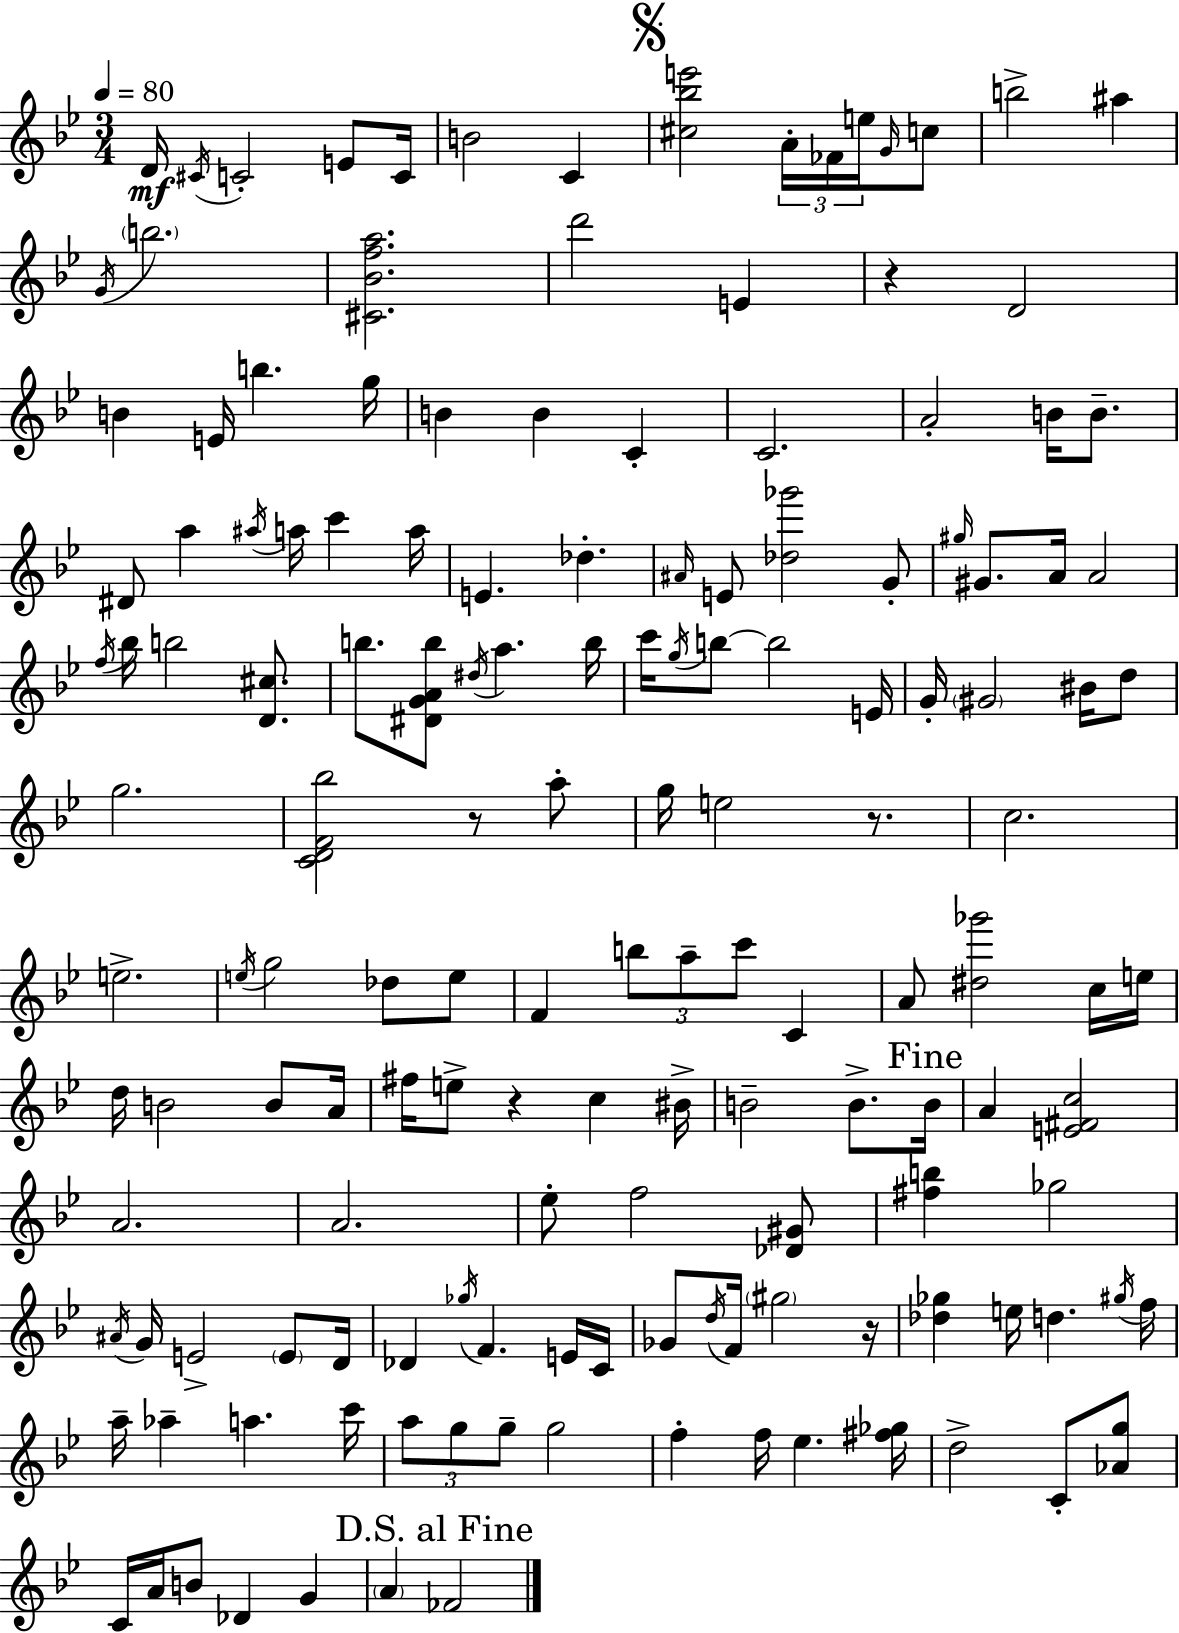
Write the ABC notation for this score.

X:1
T:
M:3/4
L:1/8
Q:1/4=80
K:Bb
!mf!D/2 {/^C/2} .=C4 =E =C/2 | =B4 C2 !segno!| [^cb=e']4 (3.A/2 _F/2 =e/2 {G/2} =c | !accent!=b4 ^a2 |
{/G/2} =b6 | [^CBfa]6 | d'4 =E2 | z2 D4 |
=B2 =E/2 =b3 g/2 | =B2 =B2 .C2 | C6 | .A4 =B/2 !tenuto!=B3/2 |
^D a2 {/^a/2} =a/2 c'2 =a/2 | =E3 ._d3 | {^A/2} =E [_d_g']4 .=G | {^g/2} ^G3/2 A/2 A4 |
{/f/2} b/2 =b4 [D^c]3/2 | =b3/2 [^DGA=b] {/^d/2} a3 =b/2 | c'/2 {/g/2} =b- =b4 =E/2 | .G/2 ^G4 ^B/2 d |
g6 | [CDFb]4 z .a | g/2 =e4 z3/2 | c6 |
!accent!=e6 | {/=e/2} g4 _d =e | F2 (3=b !tenuto!a c' C2 | A [^d_g']4 c/2 =e/2 |
d/2 =B4 =B A/2 | ^f/2 !accent!=e z2 c2 !accent!^B/2 | !tenuto!=B4 !accent!=B3/2 =B/2 "^Fine"| A2 [=E^Fc]4 |
A6 | A6 | .e f4 [_D^G] | [^f=b]2 _g4 |
{/^A/2} G/2 !accent!=E4 =E D/2 | _D2 {/_g/2} F3 =E/2 C/2 | _G {/d/2} F/2 ^g4 z/2 | [_d_g]2 =e/2 =d3 {/^g/2} f/2 |
!tenuto!a/2 !tenuto!_a2 =a3 c'/2 | (3a g !tenuto!g g4 | .f2 f/2 e3 [^f_g]/2 | !accent!d4 .C [_Ag] |
C/2 A/2 =B _D2 G2 | A2 _F4 "^D.S. al Fine"|]